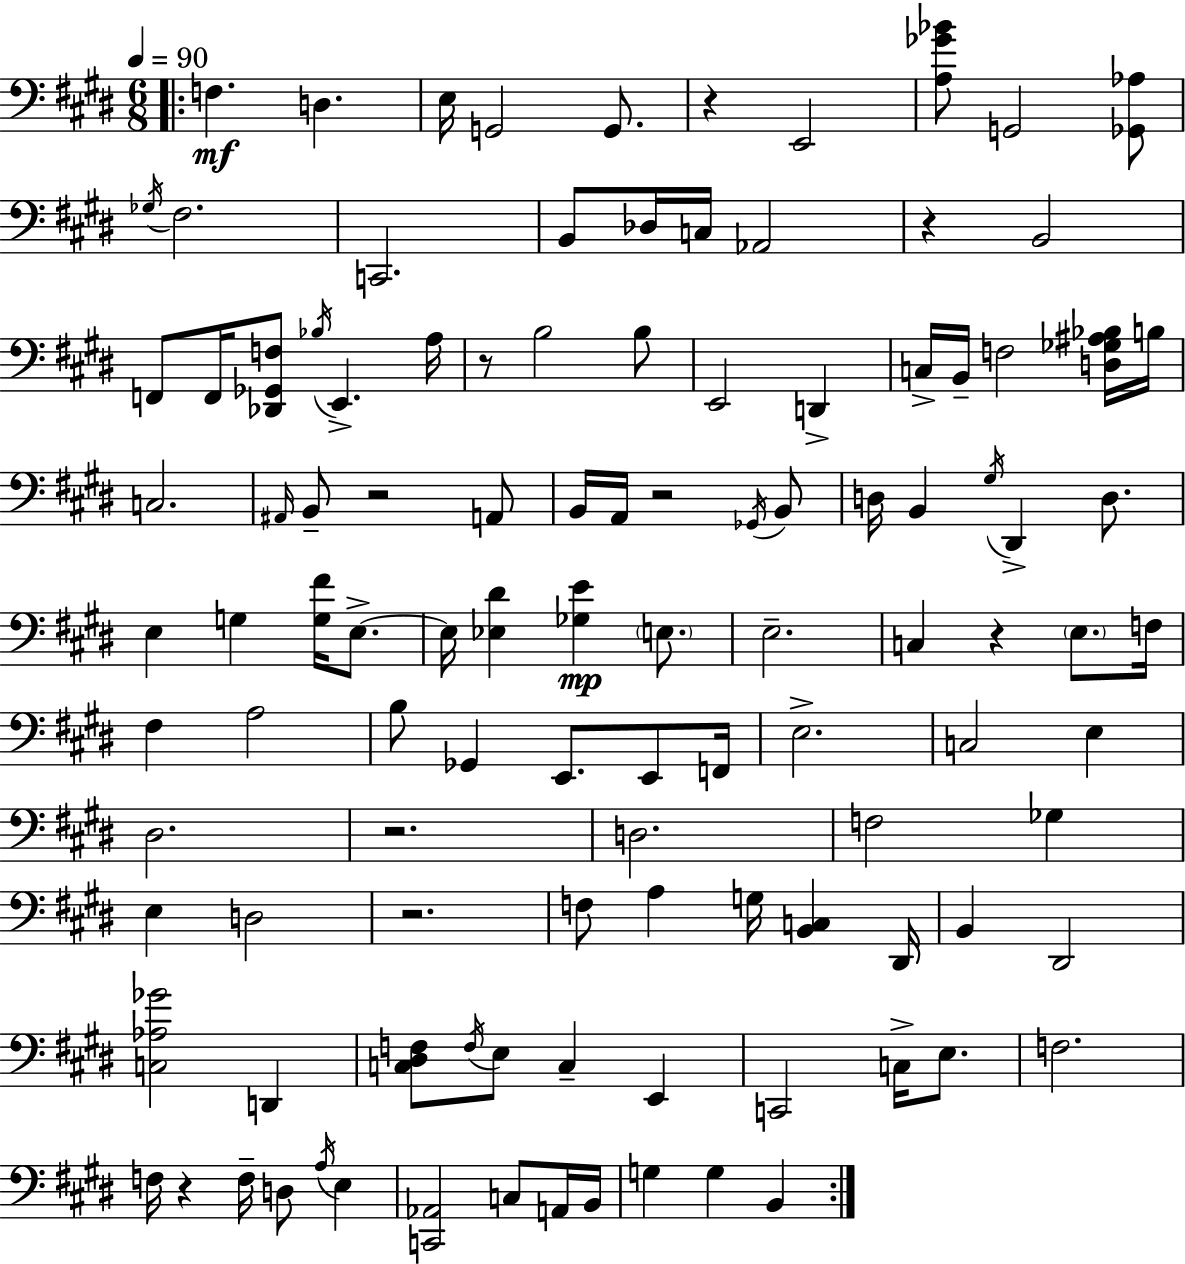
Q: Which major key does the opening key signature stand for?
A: E major